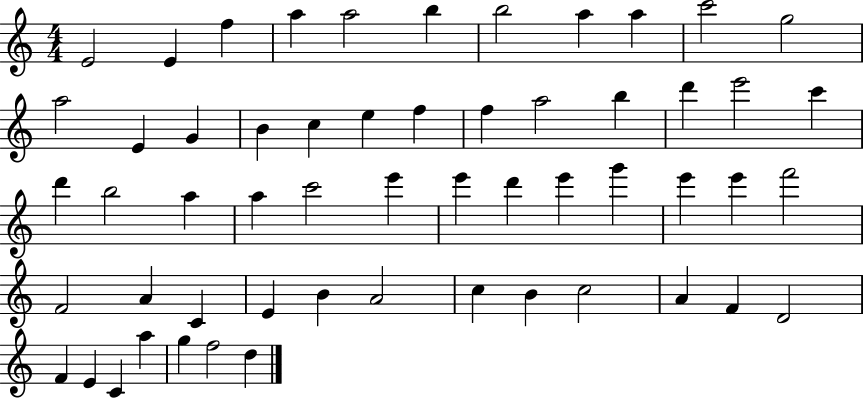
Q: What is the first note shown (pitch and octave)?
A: E4